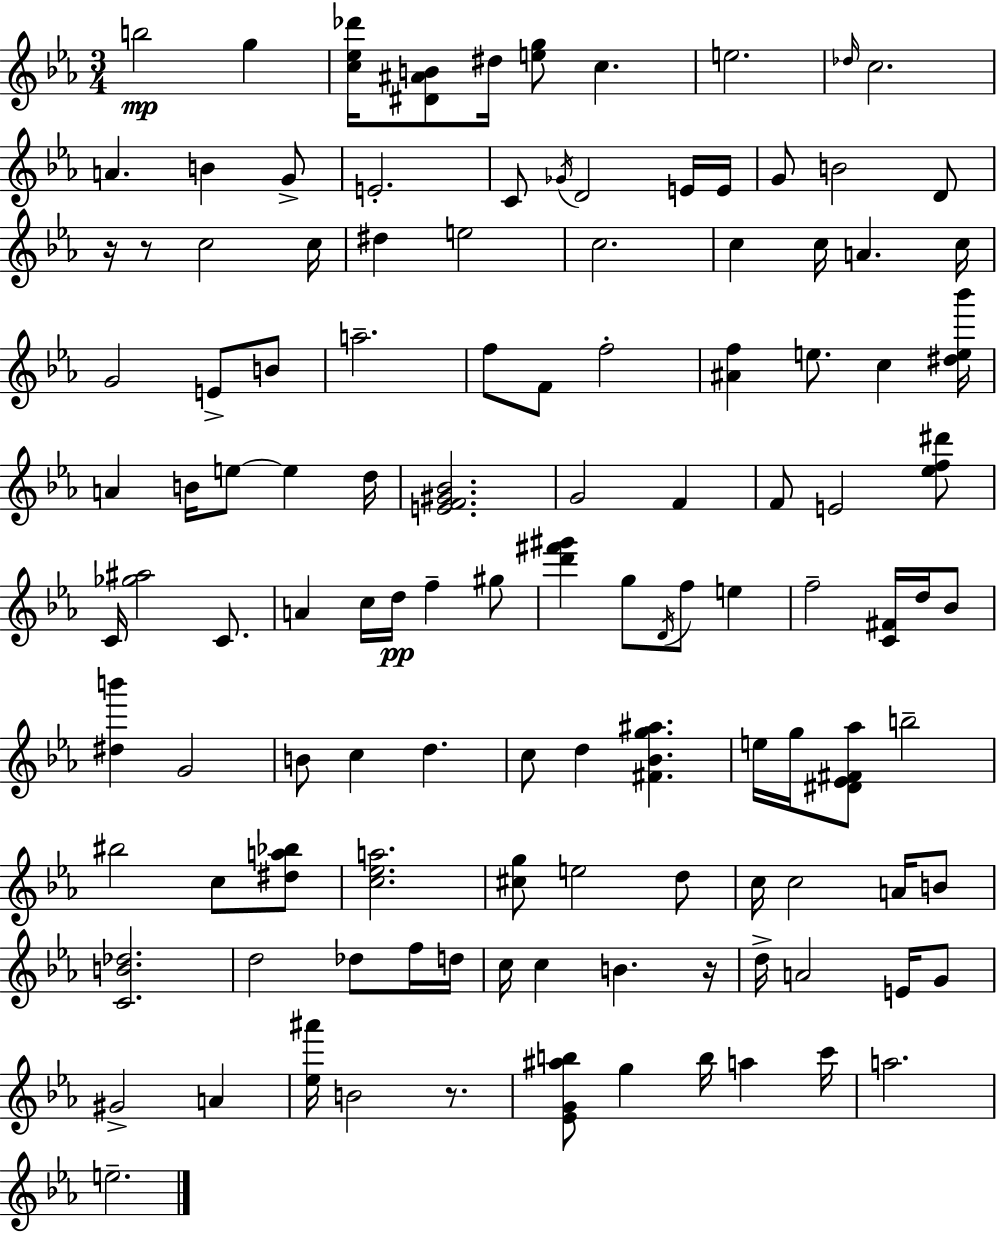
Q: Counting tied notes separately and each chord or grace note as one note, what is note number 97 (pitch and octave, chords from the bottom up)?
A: F5